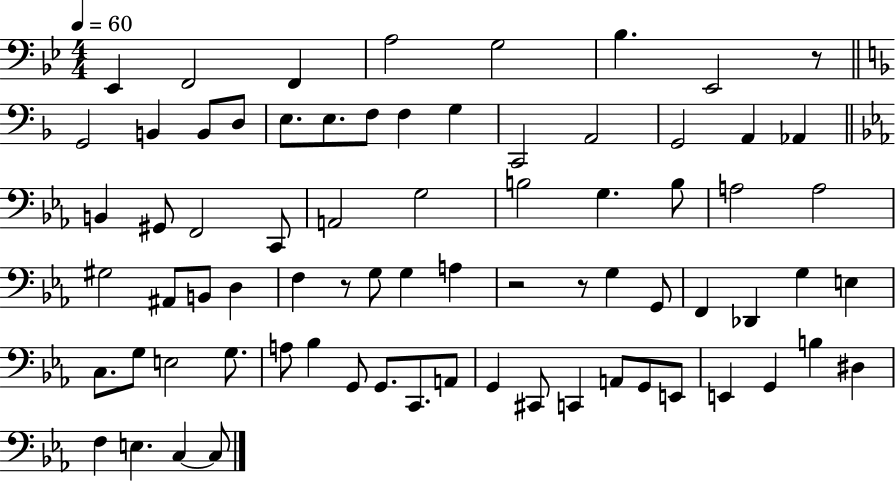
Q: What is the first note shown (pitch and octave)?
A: Eb2